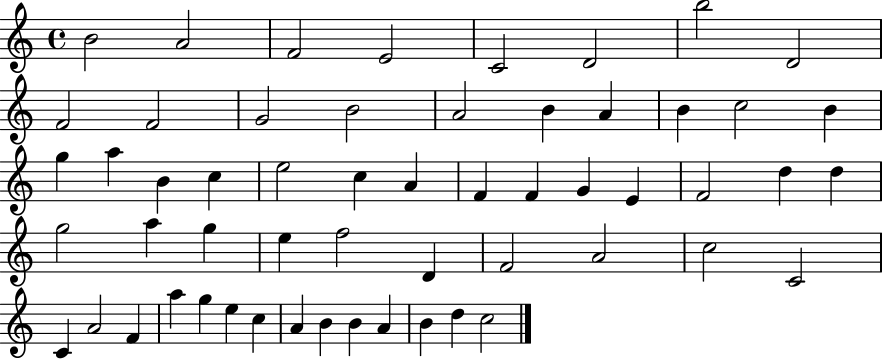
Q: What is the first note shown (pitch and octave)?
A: B4